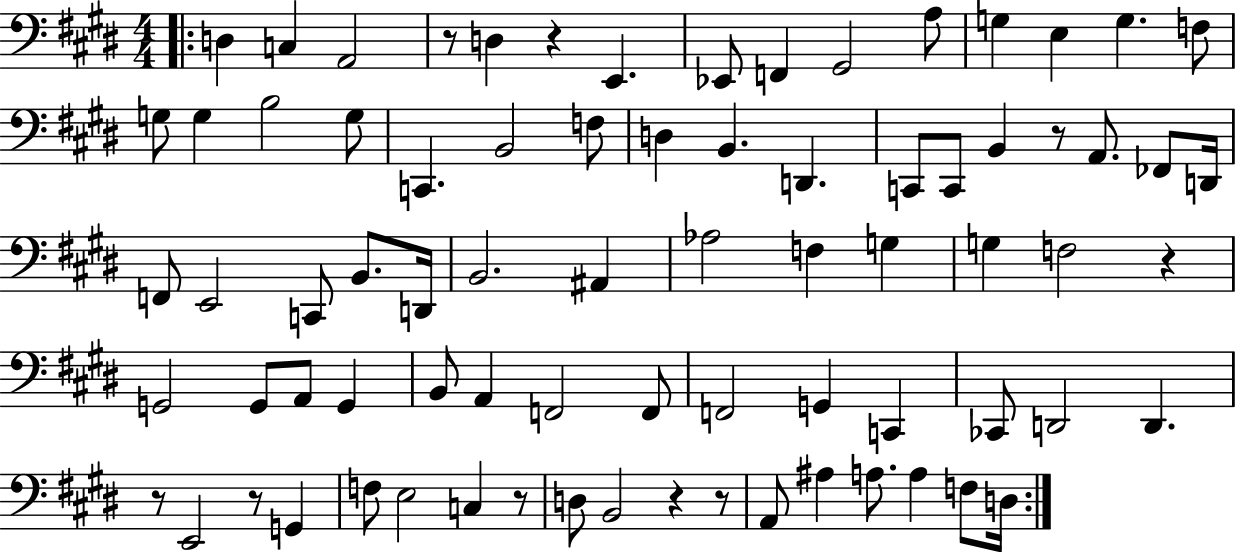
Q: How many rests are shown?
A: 9